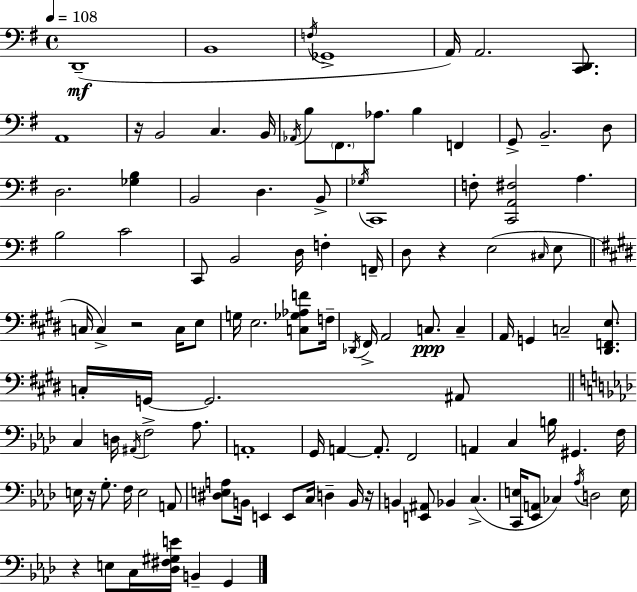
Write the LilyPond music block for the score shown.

{
  \clef bass
  \time 4/4
  \defaultTimeSignature
  \key g \major
  \tempo 4 = 108
  d,1--(\mf | b,1 | \acciaccatura { f16 } ges,1-> | a,16) a,2. <c, d,>8. | \break a,1 | r16 b,2 c4. b,16 | \acciaccatura { aes,16 } b8 \parenthesize fis,8. aes8. b4 f,4 | g,8-> b,2.-- d8 | \break d2. <ges b>4 | b,2 d4. b,8-> | \acciaccatura { ges16 } c,1 | f8-. <c, a, fis>2 a4. | \break b2 c'2 | c,8 b,2 d16 f4-. f,16-- | d8 r4 e2( \grace { cis16 } e8 | \bar "||" \break \key e \major c16 c4->) r2 c16 e8 | g16 e2. <c ges aes f'>8 f16-- | \acciaccatura { des,16 } fis,16-> a,2 c8.\ppp c4-- | a,16 g,4 c2-- <dis, f, e>8. | \break c16-. g,16~ g,2. ais,8 | \bar "||" \break \key aes \major c4 d16 \acciaccatura { ais,16 } f2-> aes8. | a,1-. | g,16 a,4~ a,8.-. f,2 | a,4 c4 b16 gis,4. f16 | \break e16 r16 g8.-. f16 e2 a,8 | <dis e a>8 b,16 e,4 e,8 c16 d4-- b,16 r16 | b,4 <e, ais,>8 bes,4 c4.->( | <c, e>16 <ees, a,>8 ces4) \acciaccatura { aes16 } d2 e16 | \break r4 e8 c16 <des fis gis e'>16 b,4-- g,4 | \bar "|."
}